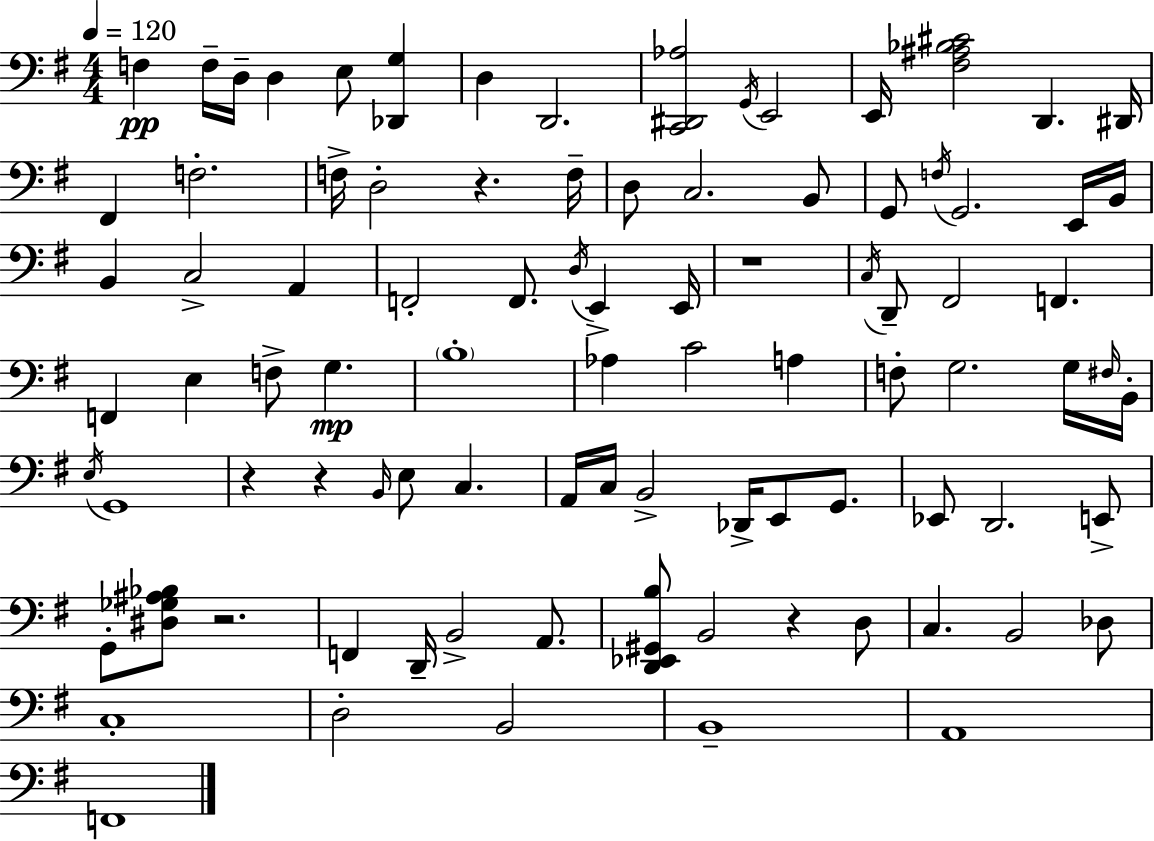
X:1
T:
M:4/4
L:1/8
Q:1/4=120
K:G clef=bass
!pp!=F,2 !tenuto!=F,/2 !tenuto!D,/2 D,2 E, [_D,,G,]2 | D,2 D,,6 | [C,,^D,,_A,]4 {/G,,/2} E,,4 | E,,/2 [F,^A,_B,^C]4 D,,3 ^D,,/2 |
F,,2 .=F,6 | !accent!=F,/2 .D,4 z3 !tenuto!=F,/2 | D, C,6 B,, | G,, {/=F,/2} G,,6 E,,/2 B,,/2 |
B,,2 !accent!C,4 A,,2 | .=F,,4 =F,,3/2 {/D,/2} !accent!E,,2 E,,/2 | z8 | {/C,/2} !tenuto!D,, F,,4 =F,,3 |
=F,,2 E,2 !accent!=F, !mp!G,3 | .B,8 | _A,2 C4 =A,2 | .=F, G,6 G,/2 {^F,/2} .B,,/2 |
{/E,/2} G,,8 | z2 z2 {B,,/2} E, C,3 | A,,/2 C,/2 !accent!B,,4 !accent!_D,,/2 E,, G,,3/2 | _E,, D,,6 !accent!=E,, |
.G,, [^D,_G,^A,_B,] z6 | =F,,2 !tenuto!D,,/2 !accent!B,,4 A,,3/2 | [D,,_E,,^G,,B,] B,,4 z2 D, | C,3 B,,4 _D, |
.C,8 | .D,4 B,,4 | !tenuto!B,,8 | A,,8 |
=F,,8 |]